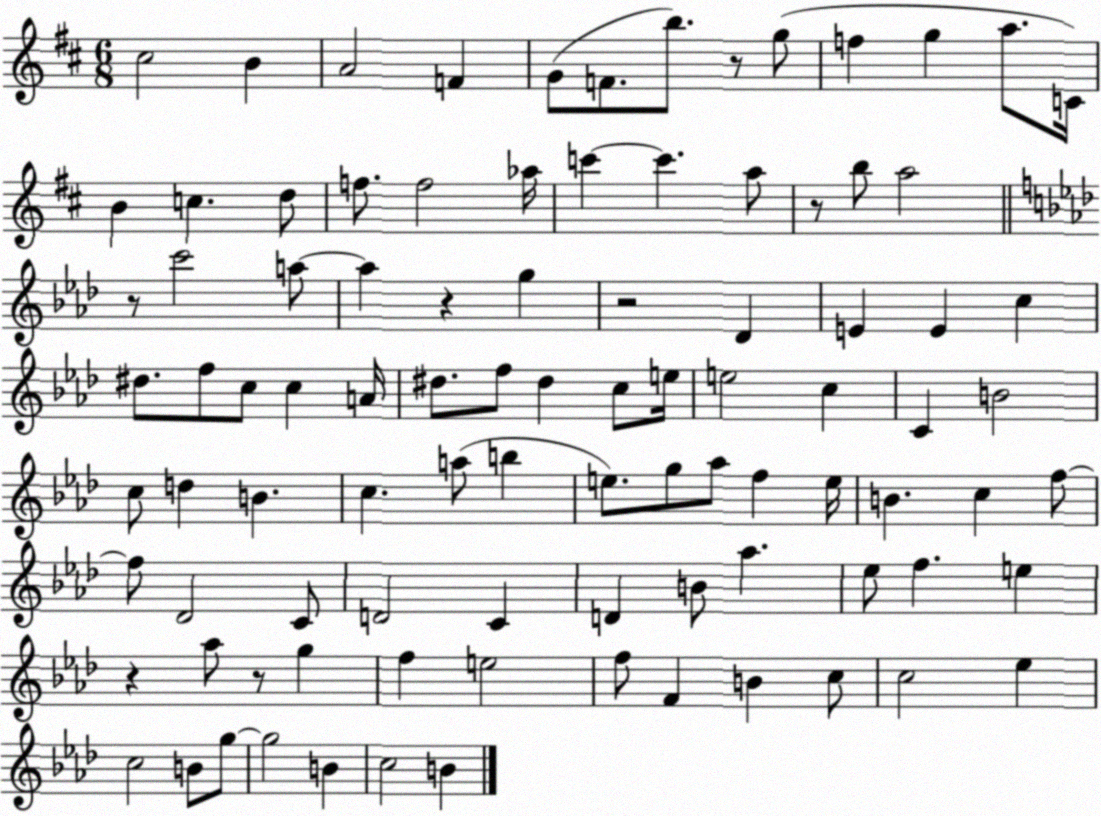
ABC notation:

X:1
T:
M:6/8
L:1/8
K:D
c4 B2 | A4 =F2 | (G =F3/2 b3/2) z (g | =f2 g2 a3/2 =C/2) |
B2 =c3 d | =f3/2 =f4 _a/2 | =c'2- =c'3 a | z b a4 ||
K:Fm
z c'4 =a- | =a2 z2 g2 | z4 D2 | =E2 =E2 c2 |
^d3/2 f c c2 =A/2 | ^d3/2 f ^d2 c =e/2 | =e4 c2 | C2 =B4 |
c =d2 =B3 | c3 (=a =b2 | =e3/2) g a f2 =e/2 | =B3 c2 f- |
f D4 C | =D4 C2 | =D2 =B a3 | e f3 =e2 |
z2 a z g2 | f2 =e4 | f F2 =B2 c | c4 e2 |
c4 =B g- | g4 =B2 | c4 =B2 |]